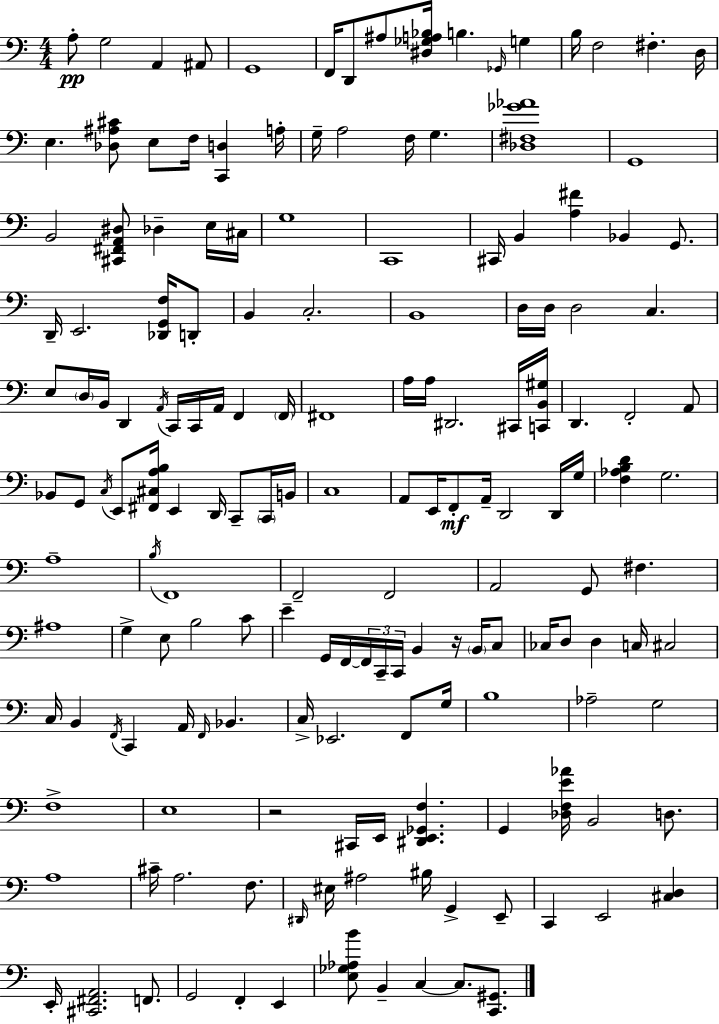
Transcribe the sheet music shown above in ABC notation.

X:1
T:
M:4/4
L:1/8
K:Am clef=bass
!pp!.A, G,4 A,,2 ^A,, | G,,8 | F,,/2 D,, ^A, [^D,_G,=A,_B,]/2 =B,3 {_G,,/2} =G,2 | B,/2 F,4 .^F,3 D,/2 |
E,3 [_D,^A,^C] E, F,/2 [=C,,=D,]2 .=A,/2 | !tenuto!G,/2 A,4 F,/2 G,3 | [_D,^F,_G_A]8 | G,,8 |
B,,4 [^C,,^F,,A,,^D,] !tenuto!_D,2 E,/2 ^C,/2 | G,8 | C,,8 | ^C,,/2 B,,2 [A,^F]2 _B,,2 G,,3/2 |
!tenuto!D,,/2 E,,6 [_D,,G,,F,]/2 .=D,, | B,,2 .C,6 | B,,8 | D,/2 D,/2 D,4 C,3 |
E, D,/2 B,,/2 D,,2 {/A,,/2} C,,/2 C,,/2 A,,/2 F,,2 F,,/2 | ^F,,8 | A,/2 A,/2 ^D,,6 ^C,,/2 [=C,,B,,^G,]/2 | D,,3 .F,,4 A,, |
_B,, G,, {/C,/2} E,, [^F,,^C,A,=B,]/2 E,,2 D,,/2 !tenuto!=C,, =C,,/2 =B,,/2 | C,8 | A,, E,,/2 !mf!.F,, !tenuto!A,,/2 D,,4 D,,/2 G,/2 | [F,_A,B,D]2 G,6 |
!tenuto!A,8 | {/B,/2} F,,8 | !tenuto!F,,4 F,,4 | A,,4 G,, ^F,3 |
^A,8 | !accent!G,2 E, B,4 C | !tenuto!E2 G,,/2 F,,/2- (3F,,/2 !tenuto!C,,/2 C,,/2 B,,2 z/2 B,,/2 C, | _C,/2 D, D,2 =C,/2 ^C,4 |
C,/2 B,,2 {/F,,/2} C,,2 A,,/2 {F,,/2} _B,,3 | !accent!C,/2 _E,,6 F,, G,/2 | B,8 | !tenuto!_A,4 G,4 |
!accent!F,8 | E,8 | z4 ^C,,/2 E,,/2 [^D,,E,,_G,,F,]3 | G,,2 [_D,F,E_A]/2 B,,4 =D,3/2 |
A,8 | !tenuto!^C/2 A,6 F,3/2 | {^D,,/2} ^E,/2 ^A,4 ^B,/2 !accent!G,,2 !tenuto!=E,, | C,,2 E,,4 [^C,D,]2 |
.E,,/2 [^C,,^F,,A,,]6 =F,,3/2 | G,,4 .F,,2 E,,2 | [E,_G,_A,B] !tenuto!B,,2 C,2- C,3/2 [C,,^G,,]3/2 |]